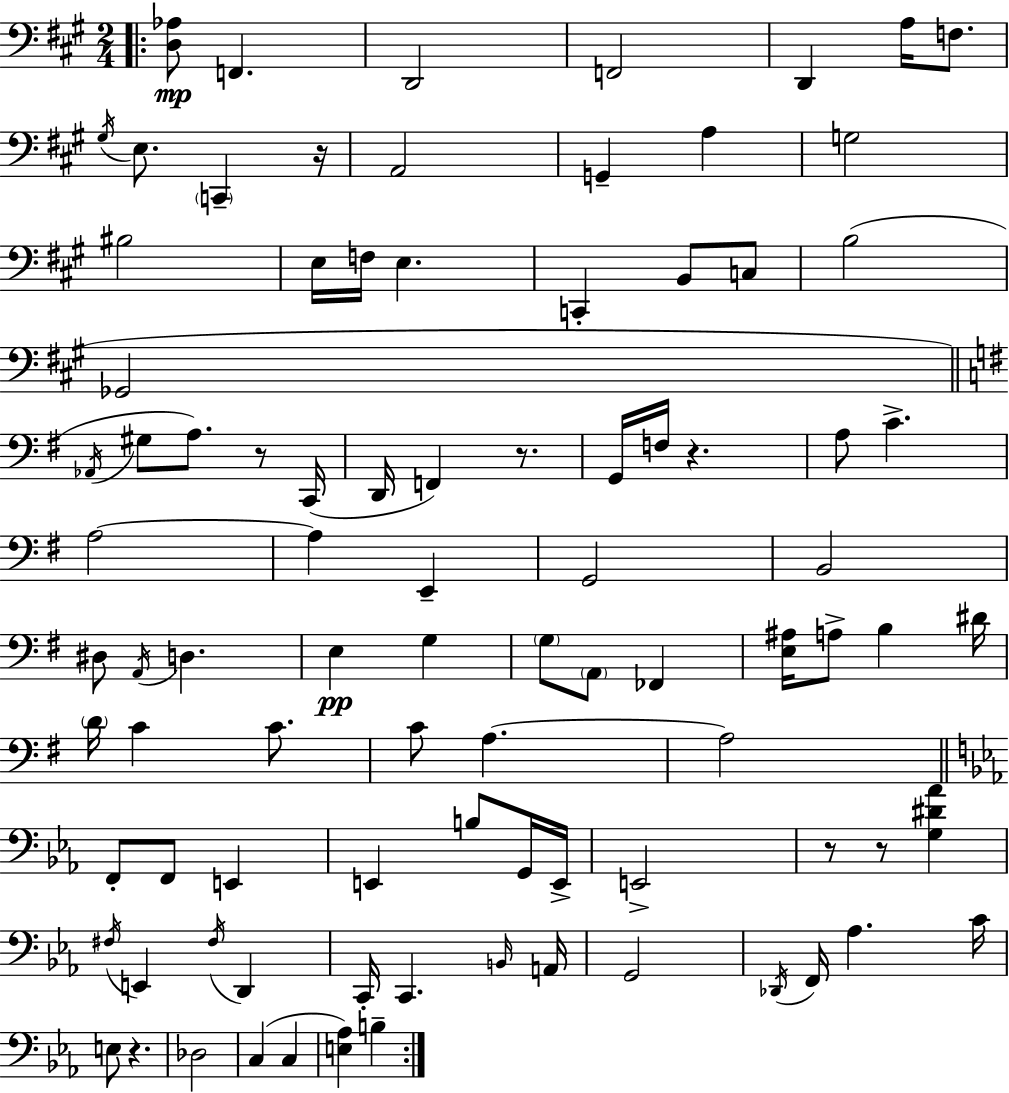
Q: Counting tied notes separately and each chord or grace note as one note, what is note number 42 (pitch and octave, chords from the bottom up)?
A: E3